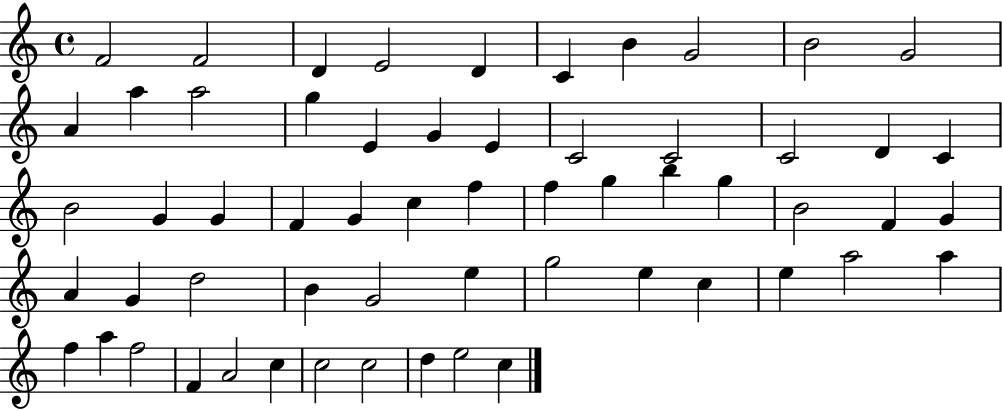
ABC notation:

X:1
T:
M:C
L:1/8
K:C
F4 F4 | D2 E4 D2 | C2 B2 G4 | B4 G4 |
A2 a2 a4 | g2 E2 G2 E2 | C4 C4 | C4 D2 C2 |
B4 G2 G2 | F2 G2 c2 f2 | f2 g2 b2 g2 | B4 F2 G2 |
A2 G2 d4 | B2 G4 e2 | g4 e2 c2 | e2 a4 a2 |
f2 a2 f4 | F2 A4 c2 | c4 c4 | d2 e4 c2 |]